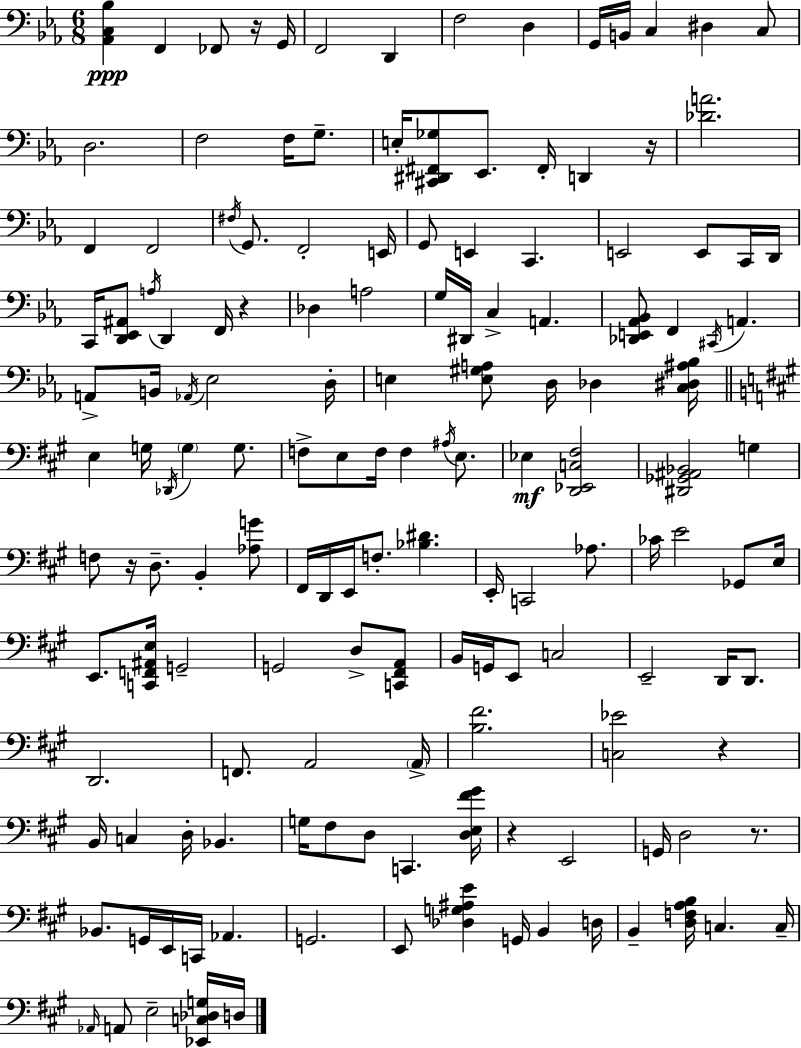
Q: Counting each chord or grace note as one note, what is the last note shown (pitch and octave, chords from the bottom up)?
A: D3